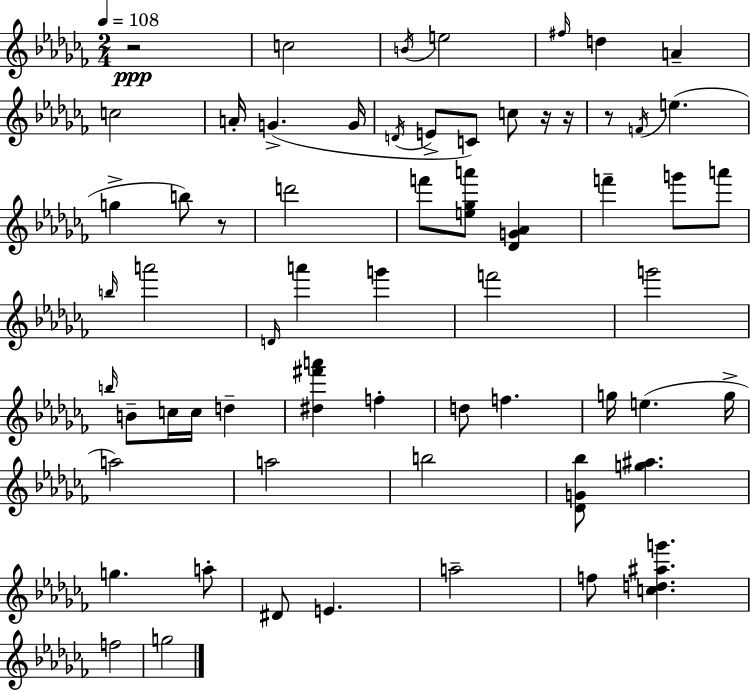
R/h C5/h {B4/s} E5/h {F#5/s} D5/q A4/q C5/h A4/s G4/q. G4/s {D4/s} E4/e C4/e C5/e R/s R/s R/e {F4/s} E5/q. G5/q B5/e R/e D6/h F6/e [E5,Gb5,A6]/e [Db4,G4,Ab4]/q F6/q G6/e A6/e {B5/s} A6/h {D4/s} A6/q G6/q F6/h G6/h {B5/s} B4/e C5/s C5/s D5/q [D#5,F#6,A6]/q F5/q D5/e F5/q. G5/s E5/q. G5/s A5/h A5/h B5/h [Db4,G4,Bb5]/e [G5,A#5]/q. G5/q. A5/e D#4/e E4/q. A5/h F5/e [C5,D5,A#5,G6]/q. F5/h G5/h